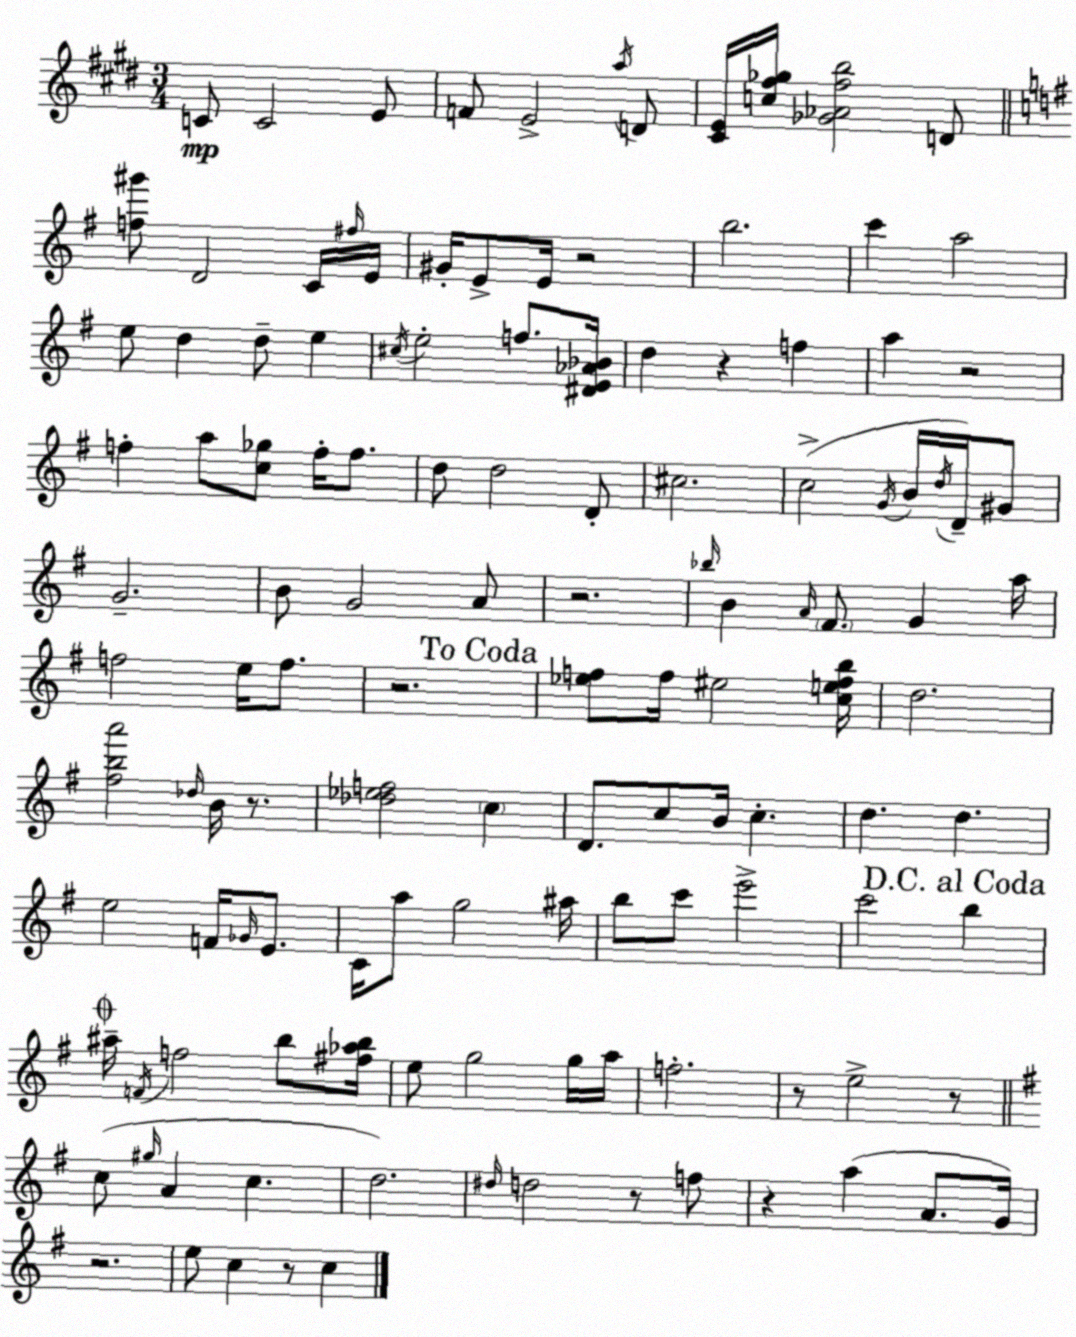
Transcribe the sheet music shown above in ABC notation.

X:1
T:
M:3/4
L:1/8
K:E
!mp!=C =C4 E | =F !accent!E4 {/a/2} =D | [CE]/2 [=cf_g]/2 [_G_Afb]4 =D ||
K:G
[=f^g'] D4 C/2 {^f/2} E/2 | .^G/2 !accent!E E/2 z4 | b6 | c'2 a4 |
e d2 !tenuto!d e2 | {/^c/2} .e4 =f3/2 [^DE_A_B]/2 | d2 z2 =f2 | a2 z4 |
.=f2 a [c_g] .=f/2 =f3/2 | d d4 .D | ^c6 | (!accent!c4 {/G/2} B/2 {/d/2} !tenuto!D/2) ^G |
!tenuto!G6 | B G4 A | z6 | {_b/2} =B2 {A/2} F3/2 G2 a/2 |
=f4 e/2 =f3/2 | z6 "^To Coda"| [_e=f] =f/2 ^e4 [c=e=fb]/2 | d6 |
[fba']4 {_d/2} B/2 z3/2 | [_d_e=f]4 c2 | D3/2 c B/2 .c3 | d3 d3 |
e4 =F/2 {_G/2} E3/2 | C/2 a g4 ^a/2 | b c' !accent!e'4 | c'4 b2 "^D.C. al Coda"|
!coda!!tenuto!^a/2 {/=F/2} =f4 b [^f_ab]/2 | e g4 g/2 a/2 | .=f6 | z !accent!e4 z ||
K:G
(c {^g/2} A2 c3 | d6) | {^d/2} =d4 z =f | z2 (a2 A3/2 G/2) |
z6 | e c2 z c2 |]